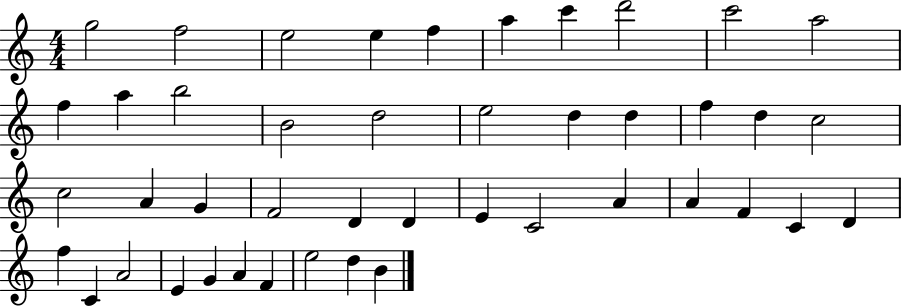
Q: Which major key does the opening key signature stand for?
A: C major